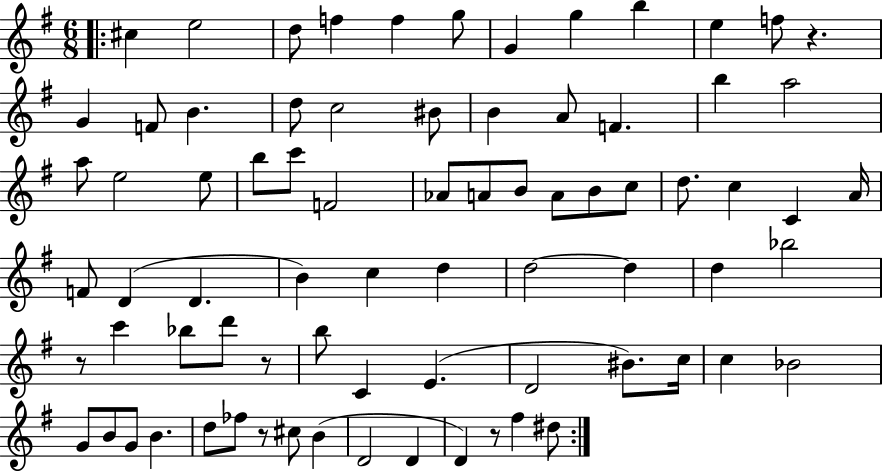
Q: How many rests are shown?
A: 5